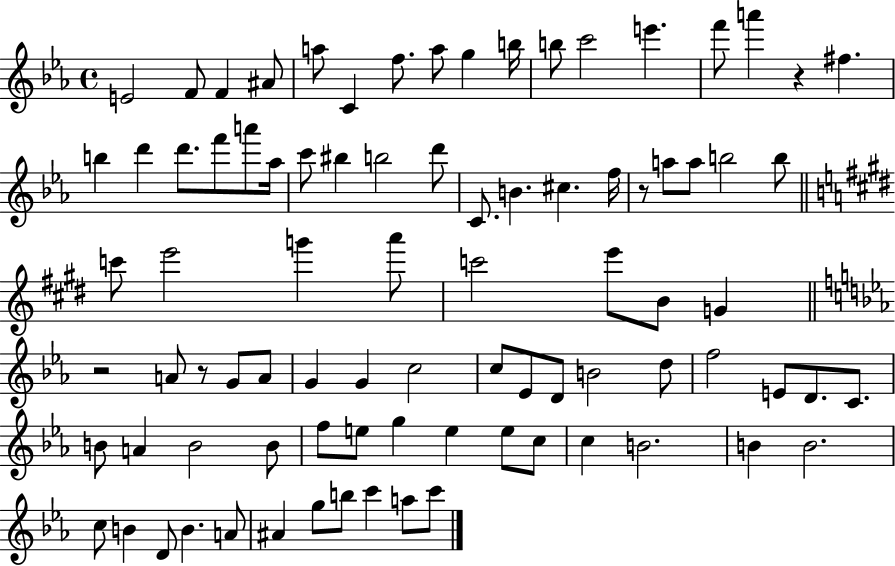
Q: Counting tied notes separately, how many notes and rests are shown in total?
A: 86